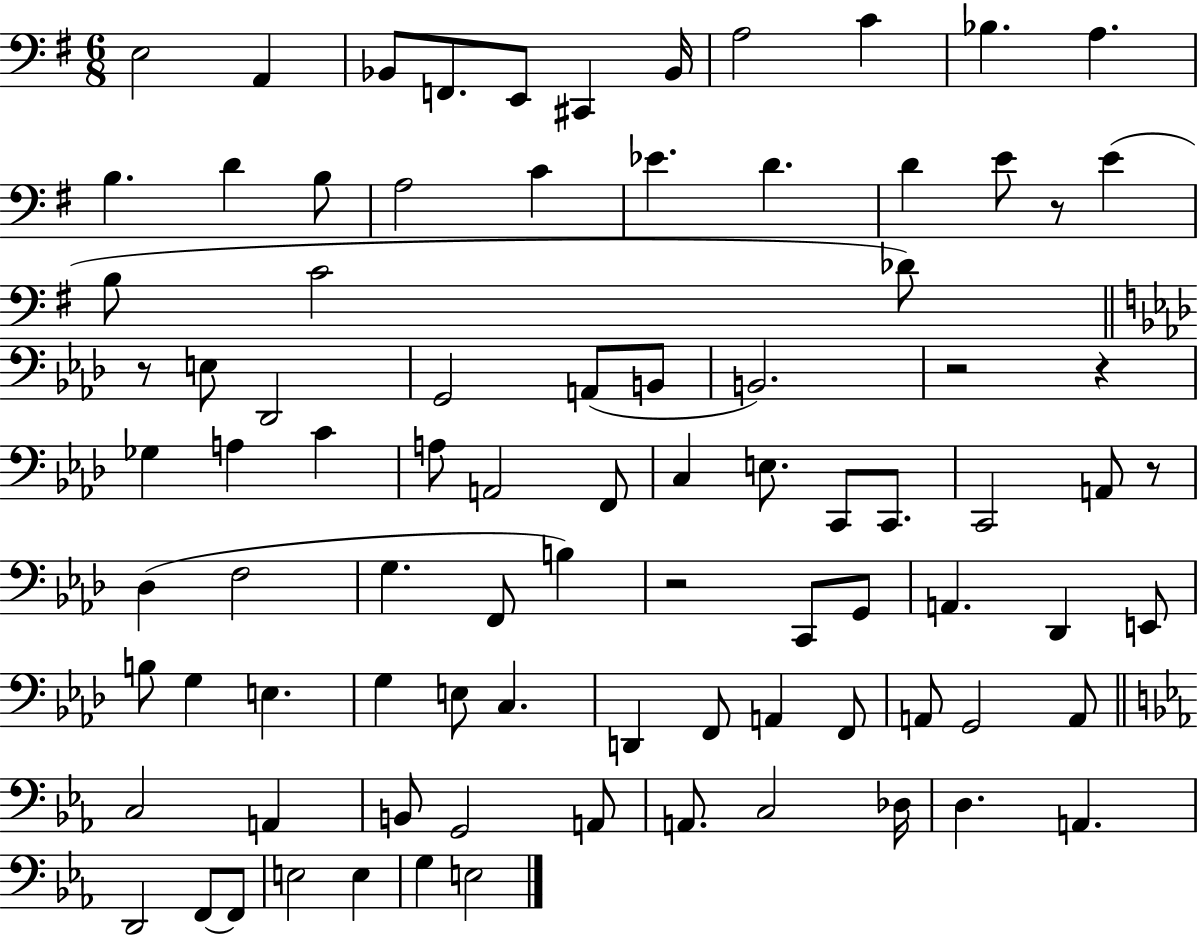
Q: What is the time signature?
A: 6/8